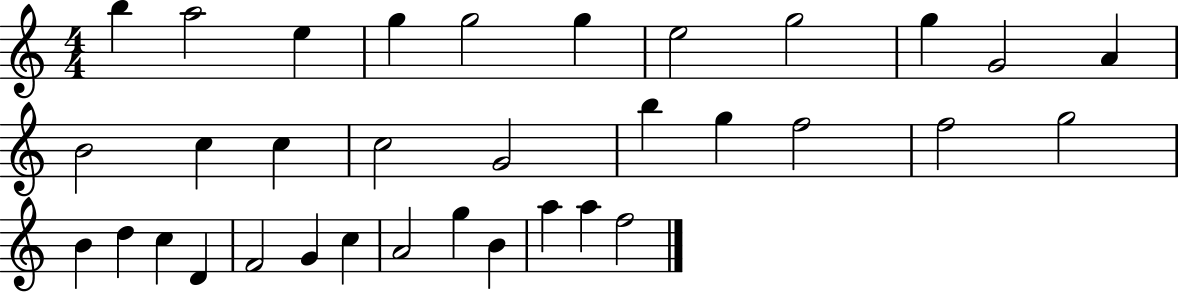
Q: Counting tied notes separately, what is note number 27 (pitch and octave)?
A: G4